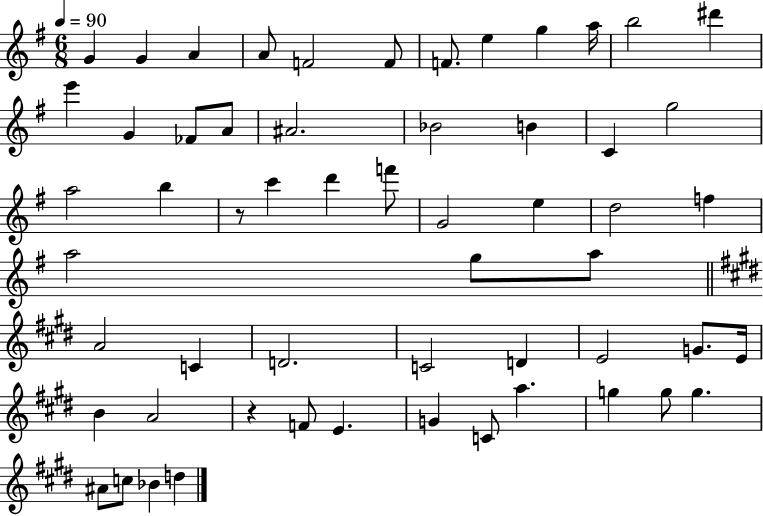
G4/q G4/q A4/q A4/e F4/h F4/e F4/e. E5/q G5/q A5/s B5/h D#6/q E6/q G4/q Fb4/e A4/e A#4/h. Bb4/h B4/q C4/q G5/h A5/h B5/q R/e C6/q D6/q F6/e G4/h E5/q D5/h F5/q A5/h G5/e A5/e A4/h C4/q D4/h. C4/h D4/q E4/h G4/e. E4/s B4/q A4/h R/q F4/e E4/q. G4/q C4/e A5/q. G5/q G5/e G5/q. A#4/e C5/e Bb4/q D5/q